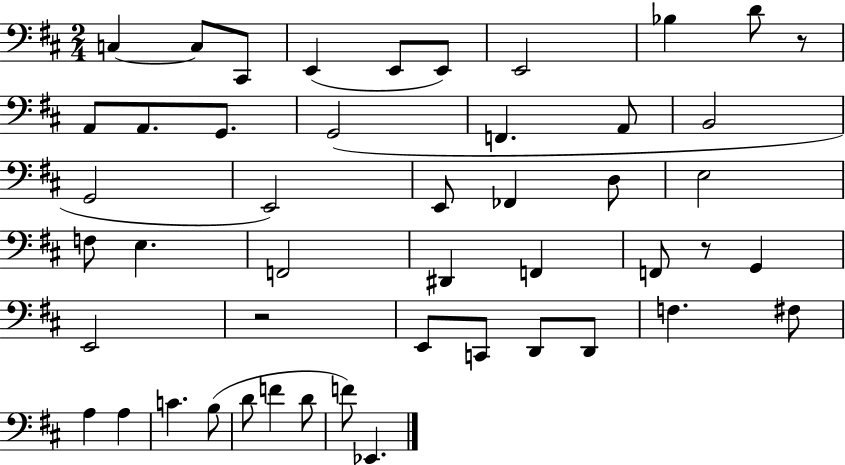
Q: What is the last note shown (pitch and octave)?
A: Eb2